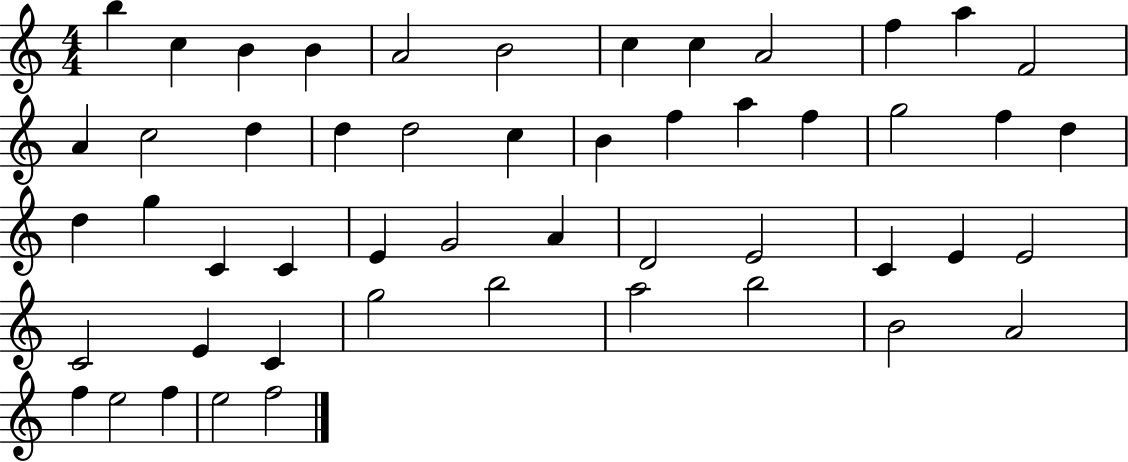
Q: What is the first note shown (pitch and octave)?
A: B5